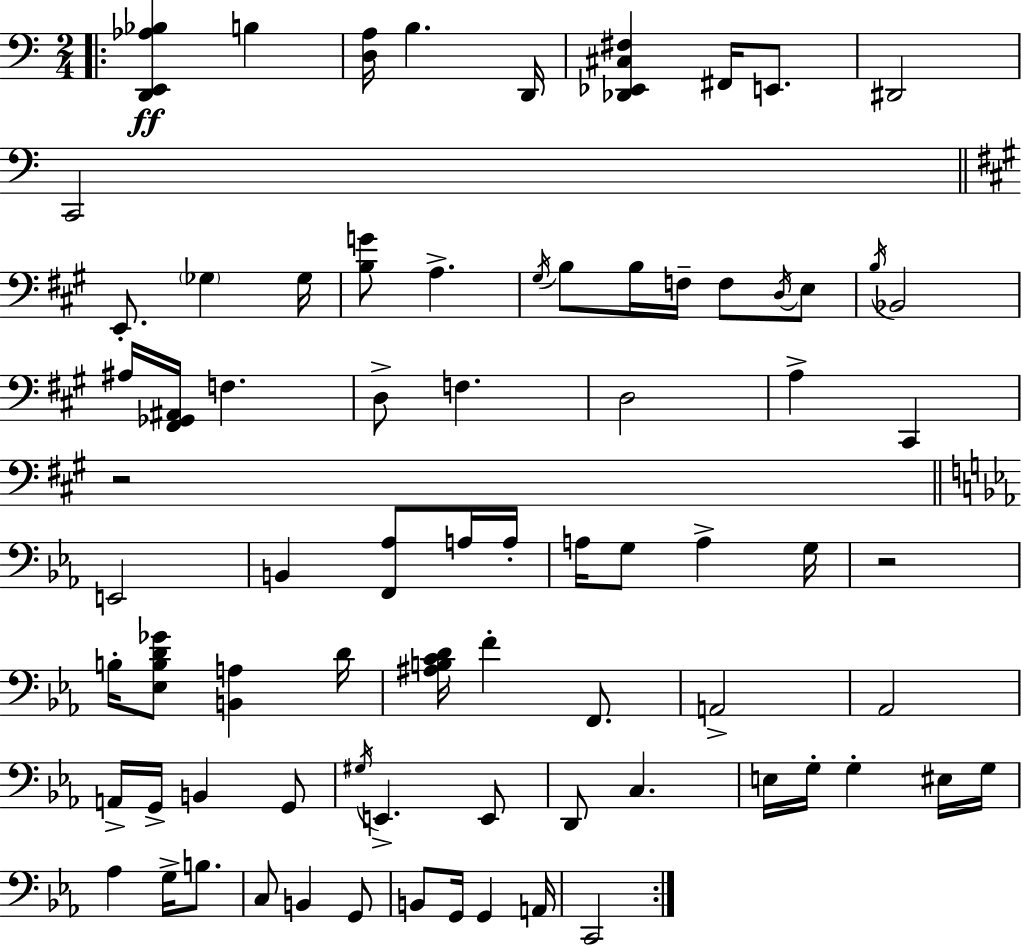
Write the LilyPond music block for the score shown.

{
  \clef bass
  \numericTimeSignature
  \time 2/4
  \key c \major
  \repeat volta 2 { \bar ".|:" <d, e, aes bes>4\ff b4 | <d a>16 b4. d,16 | <des, ees, cis fis>4 fis,16 e,8. | dis,2 | \break c,2 | \bar "||" \break \key a \major e,8.-. \parenthesize ges4 ges16 | <b g'>8 a4.-> | \acciaccatura { gis16 } b8 b16 f16-- f8 \acciaccatura { d16 } e8 | \acciaccatura { b16 } bes,2 | \break ais16 <fis, ges, ais,>16 f4. | d8-> f4. | d2 | a4-> cis,4 | \break r2 | \bar "||" \break \key c \minor e,2 | b,4 <f, aes>8 a16 a16-. | a16 g8 a4-> g16 | r2 | \break b16-. <ees b d' ges'>8 <b, a>4 d'16 | <ais b c' d'>16 f'4-. f,8. | a,2-> | aes,2 | \break a,16-> g,16-> b,4 g,8 | \acciaccatura { gis16 } e,4.-> e,8 | d,8 c4. | e16 g16-. g4-. eis16 g16 | \break aes4 g16-> b8. | c8 b,4 g,8 | b,8 g,16 g,4 a,16 | c,2 | \break }
}